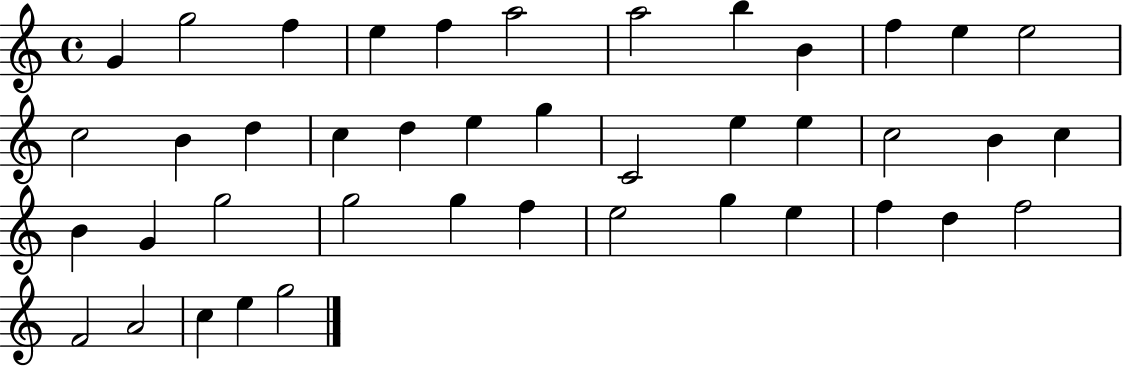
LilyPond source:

{
  \clef treble
  \time 4/4
  \defaultTimeSignature
  \key c \major
  g'4 g''2 f''4 | e''4 f''4 a''2 | a''2 b''4 b'4 | f''4 e''4 e''2 | \break c''2 b'4 d''4 | c''4 d''4 e''4 g''4 | c'2 e''4 e''4 | c''2 b'4 c''4 | \break b'4 g'4 g''2 | g''2 g''4 f''4 | e''2 g''4 e''4 | f''4 d''4 f''2 | \break f'2 a'2 | c''4 e''4 g''2 | \bar "|."
}